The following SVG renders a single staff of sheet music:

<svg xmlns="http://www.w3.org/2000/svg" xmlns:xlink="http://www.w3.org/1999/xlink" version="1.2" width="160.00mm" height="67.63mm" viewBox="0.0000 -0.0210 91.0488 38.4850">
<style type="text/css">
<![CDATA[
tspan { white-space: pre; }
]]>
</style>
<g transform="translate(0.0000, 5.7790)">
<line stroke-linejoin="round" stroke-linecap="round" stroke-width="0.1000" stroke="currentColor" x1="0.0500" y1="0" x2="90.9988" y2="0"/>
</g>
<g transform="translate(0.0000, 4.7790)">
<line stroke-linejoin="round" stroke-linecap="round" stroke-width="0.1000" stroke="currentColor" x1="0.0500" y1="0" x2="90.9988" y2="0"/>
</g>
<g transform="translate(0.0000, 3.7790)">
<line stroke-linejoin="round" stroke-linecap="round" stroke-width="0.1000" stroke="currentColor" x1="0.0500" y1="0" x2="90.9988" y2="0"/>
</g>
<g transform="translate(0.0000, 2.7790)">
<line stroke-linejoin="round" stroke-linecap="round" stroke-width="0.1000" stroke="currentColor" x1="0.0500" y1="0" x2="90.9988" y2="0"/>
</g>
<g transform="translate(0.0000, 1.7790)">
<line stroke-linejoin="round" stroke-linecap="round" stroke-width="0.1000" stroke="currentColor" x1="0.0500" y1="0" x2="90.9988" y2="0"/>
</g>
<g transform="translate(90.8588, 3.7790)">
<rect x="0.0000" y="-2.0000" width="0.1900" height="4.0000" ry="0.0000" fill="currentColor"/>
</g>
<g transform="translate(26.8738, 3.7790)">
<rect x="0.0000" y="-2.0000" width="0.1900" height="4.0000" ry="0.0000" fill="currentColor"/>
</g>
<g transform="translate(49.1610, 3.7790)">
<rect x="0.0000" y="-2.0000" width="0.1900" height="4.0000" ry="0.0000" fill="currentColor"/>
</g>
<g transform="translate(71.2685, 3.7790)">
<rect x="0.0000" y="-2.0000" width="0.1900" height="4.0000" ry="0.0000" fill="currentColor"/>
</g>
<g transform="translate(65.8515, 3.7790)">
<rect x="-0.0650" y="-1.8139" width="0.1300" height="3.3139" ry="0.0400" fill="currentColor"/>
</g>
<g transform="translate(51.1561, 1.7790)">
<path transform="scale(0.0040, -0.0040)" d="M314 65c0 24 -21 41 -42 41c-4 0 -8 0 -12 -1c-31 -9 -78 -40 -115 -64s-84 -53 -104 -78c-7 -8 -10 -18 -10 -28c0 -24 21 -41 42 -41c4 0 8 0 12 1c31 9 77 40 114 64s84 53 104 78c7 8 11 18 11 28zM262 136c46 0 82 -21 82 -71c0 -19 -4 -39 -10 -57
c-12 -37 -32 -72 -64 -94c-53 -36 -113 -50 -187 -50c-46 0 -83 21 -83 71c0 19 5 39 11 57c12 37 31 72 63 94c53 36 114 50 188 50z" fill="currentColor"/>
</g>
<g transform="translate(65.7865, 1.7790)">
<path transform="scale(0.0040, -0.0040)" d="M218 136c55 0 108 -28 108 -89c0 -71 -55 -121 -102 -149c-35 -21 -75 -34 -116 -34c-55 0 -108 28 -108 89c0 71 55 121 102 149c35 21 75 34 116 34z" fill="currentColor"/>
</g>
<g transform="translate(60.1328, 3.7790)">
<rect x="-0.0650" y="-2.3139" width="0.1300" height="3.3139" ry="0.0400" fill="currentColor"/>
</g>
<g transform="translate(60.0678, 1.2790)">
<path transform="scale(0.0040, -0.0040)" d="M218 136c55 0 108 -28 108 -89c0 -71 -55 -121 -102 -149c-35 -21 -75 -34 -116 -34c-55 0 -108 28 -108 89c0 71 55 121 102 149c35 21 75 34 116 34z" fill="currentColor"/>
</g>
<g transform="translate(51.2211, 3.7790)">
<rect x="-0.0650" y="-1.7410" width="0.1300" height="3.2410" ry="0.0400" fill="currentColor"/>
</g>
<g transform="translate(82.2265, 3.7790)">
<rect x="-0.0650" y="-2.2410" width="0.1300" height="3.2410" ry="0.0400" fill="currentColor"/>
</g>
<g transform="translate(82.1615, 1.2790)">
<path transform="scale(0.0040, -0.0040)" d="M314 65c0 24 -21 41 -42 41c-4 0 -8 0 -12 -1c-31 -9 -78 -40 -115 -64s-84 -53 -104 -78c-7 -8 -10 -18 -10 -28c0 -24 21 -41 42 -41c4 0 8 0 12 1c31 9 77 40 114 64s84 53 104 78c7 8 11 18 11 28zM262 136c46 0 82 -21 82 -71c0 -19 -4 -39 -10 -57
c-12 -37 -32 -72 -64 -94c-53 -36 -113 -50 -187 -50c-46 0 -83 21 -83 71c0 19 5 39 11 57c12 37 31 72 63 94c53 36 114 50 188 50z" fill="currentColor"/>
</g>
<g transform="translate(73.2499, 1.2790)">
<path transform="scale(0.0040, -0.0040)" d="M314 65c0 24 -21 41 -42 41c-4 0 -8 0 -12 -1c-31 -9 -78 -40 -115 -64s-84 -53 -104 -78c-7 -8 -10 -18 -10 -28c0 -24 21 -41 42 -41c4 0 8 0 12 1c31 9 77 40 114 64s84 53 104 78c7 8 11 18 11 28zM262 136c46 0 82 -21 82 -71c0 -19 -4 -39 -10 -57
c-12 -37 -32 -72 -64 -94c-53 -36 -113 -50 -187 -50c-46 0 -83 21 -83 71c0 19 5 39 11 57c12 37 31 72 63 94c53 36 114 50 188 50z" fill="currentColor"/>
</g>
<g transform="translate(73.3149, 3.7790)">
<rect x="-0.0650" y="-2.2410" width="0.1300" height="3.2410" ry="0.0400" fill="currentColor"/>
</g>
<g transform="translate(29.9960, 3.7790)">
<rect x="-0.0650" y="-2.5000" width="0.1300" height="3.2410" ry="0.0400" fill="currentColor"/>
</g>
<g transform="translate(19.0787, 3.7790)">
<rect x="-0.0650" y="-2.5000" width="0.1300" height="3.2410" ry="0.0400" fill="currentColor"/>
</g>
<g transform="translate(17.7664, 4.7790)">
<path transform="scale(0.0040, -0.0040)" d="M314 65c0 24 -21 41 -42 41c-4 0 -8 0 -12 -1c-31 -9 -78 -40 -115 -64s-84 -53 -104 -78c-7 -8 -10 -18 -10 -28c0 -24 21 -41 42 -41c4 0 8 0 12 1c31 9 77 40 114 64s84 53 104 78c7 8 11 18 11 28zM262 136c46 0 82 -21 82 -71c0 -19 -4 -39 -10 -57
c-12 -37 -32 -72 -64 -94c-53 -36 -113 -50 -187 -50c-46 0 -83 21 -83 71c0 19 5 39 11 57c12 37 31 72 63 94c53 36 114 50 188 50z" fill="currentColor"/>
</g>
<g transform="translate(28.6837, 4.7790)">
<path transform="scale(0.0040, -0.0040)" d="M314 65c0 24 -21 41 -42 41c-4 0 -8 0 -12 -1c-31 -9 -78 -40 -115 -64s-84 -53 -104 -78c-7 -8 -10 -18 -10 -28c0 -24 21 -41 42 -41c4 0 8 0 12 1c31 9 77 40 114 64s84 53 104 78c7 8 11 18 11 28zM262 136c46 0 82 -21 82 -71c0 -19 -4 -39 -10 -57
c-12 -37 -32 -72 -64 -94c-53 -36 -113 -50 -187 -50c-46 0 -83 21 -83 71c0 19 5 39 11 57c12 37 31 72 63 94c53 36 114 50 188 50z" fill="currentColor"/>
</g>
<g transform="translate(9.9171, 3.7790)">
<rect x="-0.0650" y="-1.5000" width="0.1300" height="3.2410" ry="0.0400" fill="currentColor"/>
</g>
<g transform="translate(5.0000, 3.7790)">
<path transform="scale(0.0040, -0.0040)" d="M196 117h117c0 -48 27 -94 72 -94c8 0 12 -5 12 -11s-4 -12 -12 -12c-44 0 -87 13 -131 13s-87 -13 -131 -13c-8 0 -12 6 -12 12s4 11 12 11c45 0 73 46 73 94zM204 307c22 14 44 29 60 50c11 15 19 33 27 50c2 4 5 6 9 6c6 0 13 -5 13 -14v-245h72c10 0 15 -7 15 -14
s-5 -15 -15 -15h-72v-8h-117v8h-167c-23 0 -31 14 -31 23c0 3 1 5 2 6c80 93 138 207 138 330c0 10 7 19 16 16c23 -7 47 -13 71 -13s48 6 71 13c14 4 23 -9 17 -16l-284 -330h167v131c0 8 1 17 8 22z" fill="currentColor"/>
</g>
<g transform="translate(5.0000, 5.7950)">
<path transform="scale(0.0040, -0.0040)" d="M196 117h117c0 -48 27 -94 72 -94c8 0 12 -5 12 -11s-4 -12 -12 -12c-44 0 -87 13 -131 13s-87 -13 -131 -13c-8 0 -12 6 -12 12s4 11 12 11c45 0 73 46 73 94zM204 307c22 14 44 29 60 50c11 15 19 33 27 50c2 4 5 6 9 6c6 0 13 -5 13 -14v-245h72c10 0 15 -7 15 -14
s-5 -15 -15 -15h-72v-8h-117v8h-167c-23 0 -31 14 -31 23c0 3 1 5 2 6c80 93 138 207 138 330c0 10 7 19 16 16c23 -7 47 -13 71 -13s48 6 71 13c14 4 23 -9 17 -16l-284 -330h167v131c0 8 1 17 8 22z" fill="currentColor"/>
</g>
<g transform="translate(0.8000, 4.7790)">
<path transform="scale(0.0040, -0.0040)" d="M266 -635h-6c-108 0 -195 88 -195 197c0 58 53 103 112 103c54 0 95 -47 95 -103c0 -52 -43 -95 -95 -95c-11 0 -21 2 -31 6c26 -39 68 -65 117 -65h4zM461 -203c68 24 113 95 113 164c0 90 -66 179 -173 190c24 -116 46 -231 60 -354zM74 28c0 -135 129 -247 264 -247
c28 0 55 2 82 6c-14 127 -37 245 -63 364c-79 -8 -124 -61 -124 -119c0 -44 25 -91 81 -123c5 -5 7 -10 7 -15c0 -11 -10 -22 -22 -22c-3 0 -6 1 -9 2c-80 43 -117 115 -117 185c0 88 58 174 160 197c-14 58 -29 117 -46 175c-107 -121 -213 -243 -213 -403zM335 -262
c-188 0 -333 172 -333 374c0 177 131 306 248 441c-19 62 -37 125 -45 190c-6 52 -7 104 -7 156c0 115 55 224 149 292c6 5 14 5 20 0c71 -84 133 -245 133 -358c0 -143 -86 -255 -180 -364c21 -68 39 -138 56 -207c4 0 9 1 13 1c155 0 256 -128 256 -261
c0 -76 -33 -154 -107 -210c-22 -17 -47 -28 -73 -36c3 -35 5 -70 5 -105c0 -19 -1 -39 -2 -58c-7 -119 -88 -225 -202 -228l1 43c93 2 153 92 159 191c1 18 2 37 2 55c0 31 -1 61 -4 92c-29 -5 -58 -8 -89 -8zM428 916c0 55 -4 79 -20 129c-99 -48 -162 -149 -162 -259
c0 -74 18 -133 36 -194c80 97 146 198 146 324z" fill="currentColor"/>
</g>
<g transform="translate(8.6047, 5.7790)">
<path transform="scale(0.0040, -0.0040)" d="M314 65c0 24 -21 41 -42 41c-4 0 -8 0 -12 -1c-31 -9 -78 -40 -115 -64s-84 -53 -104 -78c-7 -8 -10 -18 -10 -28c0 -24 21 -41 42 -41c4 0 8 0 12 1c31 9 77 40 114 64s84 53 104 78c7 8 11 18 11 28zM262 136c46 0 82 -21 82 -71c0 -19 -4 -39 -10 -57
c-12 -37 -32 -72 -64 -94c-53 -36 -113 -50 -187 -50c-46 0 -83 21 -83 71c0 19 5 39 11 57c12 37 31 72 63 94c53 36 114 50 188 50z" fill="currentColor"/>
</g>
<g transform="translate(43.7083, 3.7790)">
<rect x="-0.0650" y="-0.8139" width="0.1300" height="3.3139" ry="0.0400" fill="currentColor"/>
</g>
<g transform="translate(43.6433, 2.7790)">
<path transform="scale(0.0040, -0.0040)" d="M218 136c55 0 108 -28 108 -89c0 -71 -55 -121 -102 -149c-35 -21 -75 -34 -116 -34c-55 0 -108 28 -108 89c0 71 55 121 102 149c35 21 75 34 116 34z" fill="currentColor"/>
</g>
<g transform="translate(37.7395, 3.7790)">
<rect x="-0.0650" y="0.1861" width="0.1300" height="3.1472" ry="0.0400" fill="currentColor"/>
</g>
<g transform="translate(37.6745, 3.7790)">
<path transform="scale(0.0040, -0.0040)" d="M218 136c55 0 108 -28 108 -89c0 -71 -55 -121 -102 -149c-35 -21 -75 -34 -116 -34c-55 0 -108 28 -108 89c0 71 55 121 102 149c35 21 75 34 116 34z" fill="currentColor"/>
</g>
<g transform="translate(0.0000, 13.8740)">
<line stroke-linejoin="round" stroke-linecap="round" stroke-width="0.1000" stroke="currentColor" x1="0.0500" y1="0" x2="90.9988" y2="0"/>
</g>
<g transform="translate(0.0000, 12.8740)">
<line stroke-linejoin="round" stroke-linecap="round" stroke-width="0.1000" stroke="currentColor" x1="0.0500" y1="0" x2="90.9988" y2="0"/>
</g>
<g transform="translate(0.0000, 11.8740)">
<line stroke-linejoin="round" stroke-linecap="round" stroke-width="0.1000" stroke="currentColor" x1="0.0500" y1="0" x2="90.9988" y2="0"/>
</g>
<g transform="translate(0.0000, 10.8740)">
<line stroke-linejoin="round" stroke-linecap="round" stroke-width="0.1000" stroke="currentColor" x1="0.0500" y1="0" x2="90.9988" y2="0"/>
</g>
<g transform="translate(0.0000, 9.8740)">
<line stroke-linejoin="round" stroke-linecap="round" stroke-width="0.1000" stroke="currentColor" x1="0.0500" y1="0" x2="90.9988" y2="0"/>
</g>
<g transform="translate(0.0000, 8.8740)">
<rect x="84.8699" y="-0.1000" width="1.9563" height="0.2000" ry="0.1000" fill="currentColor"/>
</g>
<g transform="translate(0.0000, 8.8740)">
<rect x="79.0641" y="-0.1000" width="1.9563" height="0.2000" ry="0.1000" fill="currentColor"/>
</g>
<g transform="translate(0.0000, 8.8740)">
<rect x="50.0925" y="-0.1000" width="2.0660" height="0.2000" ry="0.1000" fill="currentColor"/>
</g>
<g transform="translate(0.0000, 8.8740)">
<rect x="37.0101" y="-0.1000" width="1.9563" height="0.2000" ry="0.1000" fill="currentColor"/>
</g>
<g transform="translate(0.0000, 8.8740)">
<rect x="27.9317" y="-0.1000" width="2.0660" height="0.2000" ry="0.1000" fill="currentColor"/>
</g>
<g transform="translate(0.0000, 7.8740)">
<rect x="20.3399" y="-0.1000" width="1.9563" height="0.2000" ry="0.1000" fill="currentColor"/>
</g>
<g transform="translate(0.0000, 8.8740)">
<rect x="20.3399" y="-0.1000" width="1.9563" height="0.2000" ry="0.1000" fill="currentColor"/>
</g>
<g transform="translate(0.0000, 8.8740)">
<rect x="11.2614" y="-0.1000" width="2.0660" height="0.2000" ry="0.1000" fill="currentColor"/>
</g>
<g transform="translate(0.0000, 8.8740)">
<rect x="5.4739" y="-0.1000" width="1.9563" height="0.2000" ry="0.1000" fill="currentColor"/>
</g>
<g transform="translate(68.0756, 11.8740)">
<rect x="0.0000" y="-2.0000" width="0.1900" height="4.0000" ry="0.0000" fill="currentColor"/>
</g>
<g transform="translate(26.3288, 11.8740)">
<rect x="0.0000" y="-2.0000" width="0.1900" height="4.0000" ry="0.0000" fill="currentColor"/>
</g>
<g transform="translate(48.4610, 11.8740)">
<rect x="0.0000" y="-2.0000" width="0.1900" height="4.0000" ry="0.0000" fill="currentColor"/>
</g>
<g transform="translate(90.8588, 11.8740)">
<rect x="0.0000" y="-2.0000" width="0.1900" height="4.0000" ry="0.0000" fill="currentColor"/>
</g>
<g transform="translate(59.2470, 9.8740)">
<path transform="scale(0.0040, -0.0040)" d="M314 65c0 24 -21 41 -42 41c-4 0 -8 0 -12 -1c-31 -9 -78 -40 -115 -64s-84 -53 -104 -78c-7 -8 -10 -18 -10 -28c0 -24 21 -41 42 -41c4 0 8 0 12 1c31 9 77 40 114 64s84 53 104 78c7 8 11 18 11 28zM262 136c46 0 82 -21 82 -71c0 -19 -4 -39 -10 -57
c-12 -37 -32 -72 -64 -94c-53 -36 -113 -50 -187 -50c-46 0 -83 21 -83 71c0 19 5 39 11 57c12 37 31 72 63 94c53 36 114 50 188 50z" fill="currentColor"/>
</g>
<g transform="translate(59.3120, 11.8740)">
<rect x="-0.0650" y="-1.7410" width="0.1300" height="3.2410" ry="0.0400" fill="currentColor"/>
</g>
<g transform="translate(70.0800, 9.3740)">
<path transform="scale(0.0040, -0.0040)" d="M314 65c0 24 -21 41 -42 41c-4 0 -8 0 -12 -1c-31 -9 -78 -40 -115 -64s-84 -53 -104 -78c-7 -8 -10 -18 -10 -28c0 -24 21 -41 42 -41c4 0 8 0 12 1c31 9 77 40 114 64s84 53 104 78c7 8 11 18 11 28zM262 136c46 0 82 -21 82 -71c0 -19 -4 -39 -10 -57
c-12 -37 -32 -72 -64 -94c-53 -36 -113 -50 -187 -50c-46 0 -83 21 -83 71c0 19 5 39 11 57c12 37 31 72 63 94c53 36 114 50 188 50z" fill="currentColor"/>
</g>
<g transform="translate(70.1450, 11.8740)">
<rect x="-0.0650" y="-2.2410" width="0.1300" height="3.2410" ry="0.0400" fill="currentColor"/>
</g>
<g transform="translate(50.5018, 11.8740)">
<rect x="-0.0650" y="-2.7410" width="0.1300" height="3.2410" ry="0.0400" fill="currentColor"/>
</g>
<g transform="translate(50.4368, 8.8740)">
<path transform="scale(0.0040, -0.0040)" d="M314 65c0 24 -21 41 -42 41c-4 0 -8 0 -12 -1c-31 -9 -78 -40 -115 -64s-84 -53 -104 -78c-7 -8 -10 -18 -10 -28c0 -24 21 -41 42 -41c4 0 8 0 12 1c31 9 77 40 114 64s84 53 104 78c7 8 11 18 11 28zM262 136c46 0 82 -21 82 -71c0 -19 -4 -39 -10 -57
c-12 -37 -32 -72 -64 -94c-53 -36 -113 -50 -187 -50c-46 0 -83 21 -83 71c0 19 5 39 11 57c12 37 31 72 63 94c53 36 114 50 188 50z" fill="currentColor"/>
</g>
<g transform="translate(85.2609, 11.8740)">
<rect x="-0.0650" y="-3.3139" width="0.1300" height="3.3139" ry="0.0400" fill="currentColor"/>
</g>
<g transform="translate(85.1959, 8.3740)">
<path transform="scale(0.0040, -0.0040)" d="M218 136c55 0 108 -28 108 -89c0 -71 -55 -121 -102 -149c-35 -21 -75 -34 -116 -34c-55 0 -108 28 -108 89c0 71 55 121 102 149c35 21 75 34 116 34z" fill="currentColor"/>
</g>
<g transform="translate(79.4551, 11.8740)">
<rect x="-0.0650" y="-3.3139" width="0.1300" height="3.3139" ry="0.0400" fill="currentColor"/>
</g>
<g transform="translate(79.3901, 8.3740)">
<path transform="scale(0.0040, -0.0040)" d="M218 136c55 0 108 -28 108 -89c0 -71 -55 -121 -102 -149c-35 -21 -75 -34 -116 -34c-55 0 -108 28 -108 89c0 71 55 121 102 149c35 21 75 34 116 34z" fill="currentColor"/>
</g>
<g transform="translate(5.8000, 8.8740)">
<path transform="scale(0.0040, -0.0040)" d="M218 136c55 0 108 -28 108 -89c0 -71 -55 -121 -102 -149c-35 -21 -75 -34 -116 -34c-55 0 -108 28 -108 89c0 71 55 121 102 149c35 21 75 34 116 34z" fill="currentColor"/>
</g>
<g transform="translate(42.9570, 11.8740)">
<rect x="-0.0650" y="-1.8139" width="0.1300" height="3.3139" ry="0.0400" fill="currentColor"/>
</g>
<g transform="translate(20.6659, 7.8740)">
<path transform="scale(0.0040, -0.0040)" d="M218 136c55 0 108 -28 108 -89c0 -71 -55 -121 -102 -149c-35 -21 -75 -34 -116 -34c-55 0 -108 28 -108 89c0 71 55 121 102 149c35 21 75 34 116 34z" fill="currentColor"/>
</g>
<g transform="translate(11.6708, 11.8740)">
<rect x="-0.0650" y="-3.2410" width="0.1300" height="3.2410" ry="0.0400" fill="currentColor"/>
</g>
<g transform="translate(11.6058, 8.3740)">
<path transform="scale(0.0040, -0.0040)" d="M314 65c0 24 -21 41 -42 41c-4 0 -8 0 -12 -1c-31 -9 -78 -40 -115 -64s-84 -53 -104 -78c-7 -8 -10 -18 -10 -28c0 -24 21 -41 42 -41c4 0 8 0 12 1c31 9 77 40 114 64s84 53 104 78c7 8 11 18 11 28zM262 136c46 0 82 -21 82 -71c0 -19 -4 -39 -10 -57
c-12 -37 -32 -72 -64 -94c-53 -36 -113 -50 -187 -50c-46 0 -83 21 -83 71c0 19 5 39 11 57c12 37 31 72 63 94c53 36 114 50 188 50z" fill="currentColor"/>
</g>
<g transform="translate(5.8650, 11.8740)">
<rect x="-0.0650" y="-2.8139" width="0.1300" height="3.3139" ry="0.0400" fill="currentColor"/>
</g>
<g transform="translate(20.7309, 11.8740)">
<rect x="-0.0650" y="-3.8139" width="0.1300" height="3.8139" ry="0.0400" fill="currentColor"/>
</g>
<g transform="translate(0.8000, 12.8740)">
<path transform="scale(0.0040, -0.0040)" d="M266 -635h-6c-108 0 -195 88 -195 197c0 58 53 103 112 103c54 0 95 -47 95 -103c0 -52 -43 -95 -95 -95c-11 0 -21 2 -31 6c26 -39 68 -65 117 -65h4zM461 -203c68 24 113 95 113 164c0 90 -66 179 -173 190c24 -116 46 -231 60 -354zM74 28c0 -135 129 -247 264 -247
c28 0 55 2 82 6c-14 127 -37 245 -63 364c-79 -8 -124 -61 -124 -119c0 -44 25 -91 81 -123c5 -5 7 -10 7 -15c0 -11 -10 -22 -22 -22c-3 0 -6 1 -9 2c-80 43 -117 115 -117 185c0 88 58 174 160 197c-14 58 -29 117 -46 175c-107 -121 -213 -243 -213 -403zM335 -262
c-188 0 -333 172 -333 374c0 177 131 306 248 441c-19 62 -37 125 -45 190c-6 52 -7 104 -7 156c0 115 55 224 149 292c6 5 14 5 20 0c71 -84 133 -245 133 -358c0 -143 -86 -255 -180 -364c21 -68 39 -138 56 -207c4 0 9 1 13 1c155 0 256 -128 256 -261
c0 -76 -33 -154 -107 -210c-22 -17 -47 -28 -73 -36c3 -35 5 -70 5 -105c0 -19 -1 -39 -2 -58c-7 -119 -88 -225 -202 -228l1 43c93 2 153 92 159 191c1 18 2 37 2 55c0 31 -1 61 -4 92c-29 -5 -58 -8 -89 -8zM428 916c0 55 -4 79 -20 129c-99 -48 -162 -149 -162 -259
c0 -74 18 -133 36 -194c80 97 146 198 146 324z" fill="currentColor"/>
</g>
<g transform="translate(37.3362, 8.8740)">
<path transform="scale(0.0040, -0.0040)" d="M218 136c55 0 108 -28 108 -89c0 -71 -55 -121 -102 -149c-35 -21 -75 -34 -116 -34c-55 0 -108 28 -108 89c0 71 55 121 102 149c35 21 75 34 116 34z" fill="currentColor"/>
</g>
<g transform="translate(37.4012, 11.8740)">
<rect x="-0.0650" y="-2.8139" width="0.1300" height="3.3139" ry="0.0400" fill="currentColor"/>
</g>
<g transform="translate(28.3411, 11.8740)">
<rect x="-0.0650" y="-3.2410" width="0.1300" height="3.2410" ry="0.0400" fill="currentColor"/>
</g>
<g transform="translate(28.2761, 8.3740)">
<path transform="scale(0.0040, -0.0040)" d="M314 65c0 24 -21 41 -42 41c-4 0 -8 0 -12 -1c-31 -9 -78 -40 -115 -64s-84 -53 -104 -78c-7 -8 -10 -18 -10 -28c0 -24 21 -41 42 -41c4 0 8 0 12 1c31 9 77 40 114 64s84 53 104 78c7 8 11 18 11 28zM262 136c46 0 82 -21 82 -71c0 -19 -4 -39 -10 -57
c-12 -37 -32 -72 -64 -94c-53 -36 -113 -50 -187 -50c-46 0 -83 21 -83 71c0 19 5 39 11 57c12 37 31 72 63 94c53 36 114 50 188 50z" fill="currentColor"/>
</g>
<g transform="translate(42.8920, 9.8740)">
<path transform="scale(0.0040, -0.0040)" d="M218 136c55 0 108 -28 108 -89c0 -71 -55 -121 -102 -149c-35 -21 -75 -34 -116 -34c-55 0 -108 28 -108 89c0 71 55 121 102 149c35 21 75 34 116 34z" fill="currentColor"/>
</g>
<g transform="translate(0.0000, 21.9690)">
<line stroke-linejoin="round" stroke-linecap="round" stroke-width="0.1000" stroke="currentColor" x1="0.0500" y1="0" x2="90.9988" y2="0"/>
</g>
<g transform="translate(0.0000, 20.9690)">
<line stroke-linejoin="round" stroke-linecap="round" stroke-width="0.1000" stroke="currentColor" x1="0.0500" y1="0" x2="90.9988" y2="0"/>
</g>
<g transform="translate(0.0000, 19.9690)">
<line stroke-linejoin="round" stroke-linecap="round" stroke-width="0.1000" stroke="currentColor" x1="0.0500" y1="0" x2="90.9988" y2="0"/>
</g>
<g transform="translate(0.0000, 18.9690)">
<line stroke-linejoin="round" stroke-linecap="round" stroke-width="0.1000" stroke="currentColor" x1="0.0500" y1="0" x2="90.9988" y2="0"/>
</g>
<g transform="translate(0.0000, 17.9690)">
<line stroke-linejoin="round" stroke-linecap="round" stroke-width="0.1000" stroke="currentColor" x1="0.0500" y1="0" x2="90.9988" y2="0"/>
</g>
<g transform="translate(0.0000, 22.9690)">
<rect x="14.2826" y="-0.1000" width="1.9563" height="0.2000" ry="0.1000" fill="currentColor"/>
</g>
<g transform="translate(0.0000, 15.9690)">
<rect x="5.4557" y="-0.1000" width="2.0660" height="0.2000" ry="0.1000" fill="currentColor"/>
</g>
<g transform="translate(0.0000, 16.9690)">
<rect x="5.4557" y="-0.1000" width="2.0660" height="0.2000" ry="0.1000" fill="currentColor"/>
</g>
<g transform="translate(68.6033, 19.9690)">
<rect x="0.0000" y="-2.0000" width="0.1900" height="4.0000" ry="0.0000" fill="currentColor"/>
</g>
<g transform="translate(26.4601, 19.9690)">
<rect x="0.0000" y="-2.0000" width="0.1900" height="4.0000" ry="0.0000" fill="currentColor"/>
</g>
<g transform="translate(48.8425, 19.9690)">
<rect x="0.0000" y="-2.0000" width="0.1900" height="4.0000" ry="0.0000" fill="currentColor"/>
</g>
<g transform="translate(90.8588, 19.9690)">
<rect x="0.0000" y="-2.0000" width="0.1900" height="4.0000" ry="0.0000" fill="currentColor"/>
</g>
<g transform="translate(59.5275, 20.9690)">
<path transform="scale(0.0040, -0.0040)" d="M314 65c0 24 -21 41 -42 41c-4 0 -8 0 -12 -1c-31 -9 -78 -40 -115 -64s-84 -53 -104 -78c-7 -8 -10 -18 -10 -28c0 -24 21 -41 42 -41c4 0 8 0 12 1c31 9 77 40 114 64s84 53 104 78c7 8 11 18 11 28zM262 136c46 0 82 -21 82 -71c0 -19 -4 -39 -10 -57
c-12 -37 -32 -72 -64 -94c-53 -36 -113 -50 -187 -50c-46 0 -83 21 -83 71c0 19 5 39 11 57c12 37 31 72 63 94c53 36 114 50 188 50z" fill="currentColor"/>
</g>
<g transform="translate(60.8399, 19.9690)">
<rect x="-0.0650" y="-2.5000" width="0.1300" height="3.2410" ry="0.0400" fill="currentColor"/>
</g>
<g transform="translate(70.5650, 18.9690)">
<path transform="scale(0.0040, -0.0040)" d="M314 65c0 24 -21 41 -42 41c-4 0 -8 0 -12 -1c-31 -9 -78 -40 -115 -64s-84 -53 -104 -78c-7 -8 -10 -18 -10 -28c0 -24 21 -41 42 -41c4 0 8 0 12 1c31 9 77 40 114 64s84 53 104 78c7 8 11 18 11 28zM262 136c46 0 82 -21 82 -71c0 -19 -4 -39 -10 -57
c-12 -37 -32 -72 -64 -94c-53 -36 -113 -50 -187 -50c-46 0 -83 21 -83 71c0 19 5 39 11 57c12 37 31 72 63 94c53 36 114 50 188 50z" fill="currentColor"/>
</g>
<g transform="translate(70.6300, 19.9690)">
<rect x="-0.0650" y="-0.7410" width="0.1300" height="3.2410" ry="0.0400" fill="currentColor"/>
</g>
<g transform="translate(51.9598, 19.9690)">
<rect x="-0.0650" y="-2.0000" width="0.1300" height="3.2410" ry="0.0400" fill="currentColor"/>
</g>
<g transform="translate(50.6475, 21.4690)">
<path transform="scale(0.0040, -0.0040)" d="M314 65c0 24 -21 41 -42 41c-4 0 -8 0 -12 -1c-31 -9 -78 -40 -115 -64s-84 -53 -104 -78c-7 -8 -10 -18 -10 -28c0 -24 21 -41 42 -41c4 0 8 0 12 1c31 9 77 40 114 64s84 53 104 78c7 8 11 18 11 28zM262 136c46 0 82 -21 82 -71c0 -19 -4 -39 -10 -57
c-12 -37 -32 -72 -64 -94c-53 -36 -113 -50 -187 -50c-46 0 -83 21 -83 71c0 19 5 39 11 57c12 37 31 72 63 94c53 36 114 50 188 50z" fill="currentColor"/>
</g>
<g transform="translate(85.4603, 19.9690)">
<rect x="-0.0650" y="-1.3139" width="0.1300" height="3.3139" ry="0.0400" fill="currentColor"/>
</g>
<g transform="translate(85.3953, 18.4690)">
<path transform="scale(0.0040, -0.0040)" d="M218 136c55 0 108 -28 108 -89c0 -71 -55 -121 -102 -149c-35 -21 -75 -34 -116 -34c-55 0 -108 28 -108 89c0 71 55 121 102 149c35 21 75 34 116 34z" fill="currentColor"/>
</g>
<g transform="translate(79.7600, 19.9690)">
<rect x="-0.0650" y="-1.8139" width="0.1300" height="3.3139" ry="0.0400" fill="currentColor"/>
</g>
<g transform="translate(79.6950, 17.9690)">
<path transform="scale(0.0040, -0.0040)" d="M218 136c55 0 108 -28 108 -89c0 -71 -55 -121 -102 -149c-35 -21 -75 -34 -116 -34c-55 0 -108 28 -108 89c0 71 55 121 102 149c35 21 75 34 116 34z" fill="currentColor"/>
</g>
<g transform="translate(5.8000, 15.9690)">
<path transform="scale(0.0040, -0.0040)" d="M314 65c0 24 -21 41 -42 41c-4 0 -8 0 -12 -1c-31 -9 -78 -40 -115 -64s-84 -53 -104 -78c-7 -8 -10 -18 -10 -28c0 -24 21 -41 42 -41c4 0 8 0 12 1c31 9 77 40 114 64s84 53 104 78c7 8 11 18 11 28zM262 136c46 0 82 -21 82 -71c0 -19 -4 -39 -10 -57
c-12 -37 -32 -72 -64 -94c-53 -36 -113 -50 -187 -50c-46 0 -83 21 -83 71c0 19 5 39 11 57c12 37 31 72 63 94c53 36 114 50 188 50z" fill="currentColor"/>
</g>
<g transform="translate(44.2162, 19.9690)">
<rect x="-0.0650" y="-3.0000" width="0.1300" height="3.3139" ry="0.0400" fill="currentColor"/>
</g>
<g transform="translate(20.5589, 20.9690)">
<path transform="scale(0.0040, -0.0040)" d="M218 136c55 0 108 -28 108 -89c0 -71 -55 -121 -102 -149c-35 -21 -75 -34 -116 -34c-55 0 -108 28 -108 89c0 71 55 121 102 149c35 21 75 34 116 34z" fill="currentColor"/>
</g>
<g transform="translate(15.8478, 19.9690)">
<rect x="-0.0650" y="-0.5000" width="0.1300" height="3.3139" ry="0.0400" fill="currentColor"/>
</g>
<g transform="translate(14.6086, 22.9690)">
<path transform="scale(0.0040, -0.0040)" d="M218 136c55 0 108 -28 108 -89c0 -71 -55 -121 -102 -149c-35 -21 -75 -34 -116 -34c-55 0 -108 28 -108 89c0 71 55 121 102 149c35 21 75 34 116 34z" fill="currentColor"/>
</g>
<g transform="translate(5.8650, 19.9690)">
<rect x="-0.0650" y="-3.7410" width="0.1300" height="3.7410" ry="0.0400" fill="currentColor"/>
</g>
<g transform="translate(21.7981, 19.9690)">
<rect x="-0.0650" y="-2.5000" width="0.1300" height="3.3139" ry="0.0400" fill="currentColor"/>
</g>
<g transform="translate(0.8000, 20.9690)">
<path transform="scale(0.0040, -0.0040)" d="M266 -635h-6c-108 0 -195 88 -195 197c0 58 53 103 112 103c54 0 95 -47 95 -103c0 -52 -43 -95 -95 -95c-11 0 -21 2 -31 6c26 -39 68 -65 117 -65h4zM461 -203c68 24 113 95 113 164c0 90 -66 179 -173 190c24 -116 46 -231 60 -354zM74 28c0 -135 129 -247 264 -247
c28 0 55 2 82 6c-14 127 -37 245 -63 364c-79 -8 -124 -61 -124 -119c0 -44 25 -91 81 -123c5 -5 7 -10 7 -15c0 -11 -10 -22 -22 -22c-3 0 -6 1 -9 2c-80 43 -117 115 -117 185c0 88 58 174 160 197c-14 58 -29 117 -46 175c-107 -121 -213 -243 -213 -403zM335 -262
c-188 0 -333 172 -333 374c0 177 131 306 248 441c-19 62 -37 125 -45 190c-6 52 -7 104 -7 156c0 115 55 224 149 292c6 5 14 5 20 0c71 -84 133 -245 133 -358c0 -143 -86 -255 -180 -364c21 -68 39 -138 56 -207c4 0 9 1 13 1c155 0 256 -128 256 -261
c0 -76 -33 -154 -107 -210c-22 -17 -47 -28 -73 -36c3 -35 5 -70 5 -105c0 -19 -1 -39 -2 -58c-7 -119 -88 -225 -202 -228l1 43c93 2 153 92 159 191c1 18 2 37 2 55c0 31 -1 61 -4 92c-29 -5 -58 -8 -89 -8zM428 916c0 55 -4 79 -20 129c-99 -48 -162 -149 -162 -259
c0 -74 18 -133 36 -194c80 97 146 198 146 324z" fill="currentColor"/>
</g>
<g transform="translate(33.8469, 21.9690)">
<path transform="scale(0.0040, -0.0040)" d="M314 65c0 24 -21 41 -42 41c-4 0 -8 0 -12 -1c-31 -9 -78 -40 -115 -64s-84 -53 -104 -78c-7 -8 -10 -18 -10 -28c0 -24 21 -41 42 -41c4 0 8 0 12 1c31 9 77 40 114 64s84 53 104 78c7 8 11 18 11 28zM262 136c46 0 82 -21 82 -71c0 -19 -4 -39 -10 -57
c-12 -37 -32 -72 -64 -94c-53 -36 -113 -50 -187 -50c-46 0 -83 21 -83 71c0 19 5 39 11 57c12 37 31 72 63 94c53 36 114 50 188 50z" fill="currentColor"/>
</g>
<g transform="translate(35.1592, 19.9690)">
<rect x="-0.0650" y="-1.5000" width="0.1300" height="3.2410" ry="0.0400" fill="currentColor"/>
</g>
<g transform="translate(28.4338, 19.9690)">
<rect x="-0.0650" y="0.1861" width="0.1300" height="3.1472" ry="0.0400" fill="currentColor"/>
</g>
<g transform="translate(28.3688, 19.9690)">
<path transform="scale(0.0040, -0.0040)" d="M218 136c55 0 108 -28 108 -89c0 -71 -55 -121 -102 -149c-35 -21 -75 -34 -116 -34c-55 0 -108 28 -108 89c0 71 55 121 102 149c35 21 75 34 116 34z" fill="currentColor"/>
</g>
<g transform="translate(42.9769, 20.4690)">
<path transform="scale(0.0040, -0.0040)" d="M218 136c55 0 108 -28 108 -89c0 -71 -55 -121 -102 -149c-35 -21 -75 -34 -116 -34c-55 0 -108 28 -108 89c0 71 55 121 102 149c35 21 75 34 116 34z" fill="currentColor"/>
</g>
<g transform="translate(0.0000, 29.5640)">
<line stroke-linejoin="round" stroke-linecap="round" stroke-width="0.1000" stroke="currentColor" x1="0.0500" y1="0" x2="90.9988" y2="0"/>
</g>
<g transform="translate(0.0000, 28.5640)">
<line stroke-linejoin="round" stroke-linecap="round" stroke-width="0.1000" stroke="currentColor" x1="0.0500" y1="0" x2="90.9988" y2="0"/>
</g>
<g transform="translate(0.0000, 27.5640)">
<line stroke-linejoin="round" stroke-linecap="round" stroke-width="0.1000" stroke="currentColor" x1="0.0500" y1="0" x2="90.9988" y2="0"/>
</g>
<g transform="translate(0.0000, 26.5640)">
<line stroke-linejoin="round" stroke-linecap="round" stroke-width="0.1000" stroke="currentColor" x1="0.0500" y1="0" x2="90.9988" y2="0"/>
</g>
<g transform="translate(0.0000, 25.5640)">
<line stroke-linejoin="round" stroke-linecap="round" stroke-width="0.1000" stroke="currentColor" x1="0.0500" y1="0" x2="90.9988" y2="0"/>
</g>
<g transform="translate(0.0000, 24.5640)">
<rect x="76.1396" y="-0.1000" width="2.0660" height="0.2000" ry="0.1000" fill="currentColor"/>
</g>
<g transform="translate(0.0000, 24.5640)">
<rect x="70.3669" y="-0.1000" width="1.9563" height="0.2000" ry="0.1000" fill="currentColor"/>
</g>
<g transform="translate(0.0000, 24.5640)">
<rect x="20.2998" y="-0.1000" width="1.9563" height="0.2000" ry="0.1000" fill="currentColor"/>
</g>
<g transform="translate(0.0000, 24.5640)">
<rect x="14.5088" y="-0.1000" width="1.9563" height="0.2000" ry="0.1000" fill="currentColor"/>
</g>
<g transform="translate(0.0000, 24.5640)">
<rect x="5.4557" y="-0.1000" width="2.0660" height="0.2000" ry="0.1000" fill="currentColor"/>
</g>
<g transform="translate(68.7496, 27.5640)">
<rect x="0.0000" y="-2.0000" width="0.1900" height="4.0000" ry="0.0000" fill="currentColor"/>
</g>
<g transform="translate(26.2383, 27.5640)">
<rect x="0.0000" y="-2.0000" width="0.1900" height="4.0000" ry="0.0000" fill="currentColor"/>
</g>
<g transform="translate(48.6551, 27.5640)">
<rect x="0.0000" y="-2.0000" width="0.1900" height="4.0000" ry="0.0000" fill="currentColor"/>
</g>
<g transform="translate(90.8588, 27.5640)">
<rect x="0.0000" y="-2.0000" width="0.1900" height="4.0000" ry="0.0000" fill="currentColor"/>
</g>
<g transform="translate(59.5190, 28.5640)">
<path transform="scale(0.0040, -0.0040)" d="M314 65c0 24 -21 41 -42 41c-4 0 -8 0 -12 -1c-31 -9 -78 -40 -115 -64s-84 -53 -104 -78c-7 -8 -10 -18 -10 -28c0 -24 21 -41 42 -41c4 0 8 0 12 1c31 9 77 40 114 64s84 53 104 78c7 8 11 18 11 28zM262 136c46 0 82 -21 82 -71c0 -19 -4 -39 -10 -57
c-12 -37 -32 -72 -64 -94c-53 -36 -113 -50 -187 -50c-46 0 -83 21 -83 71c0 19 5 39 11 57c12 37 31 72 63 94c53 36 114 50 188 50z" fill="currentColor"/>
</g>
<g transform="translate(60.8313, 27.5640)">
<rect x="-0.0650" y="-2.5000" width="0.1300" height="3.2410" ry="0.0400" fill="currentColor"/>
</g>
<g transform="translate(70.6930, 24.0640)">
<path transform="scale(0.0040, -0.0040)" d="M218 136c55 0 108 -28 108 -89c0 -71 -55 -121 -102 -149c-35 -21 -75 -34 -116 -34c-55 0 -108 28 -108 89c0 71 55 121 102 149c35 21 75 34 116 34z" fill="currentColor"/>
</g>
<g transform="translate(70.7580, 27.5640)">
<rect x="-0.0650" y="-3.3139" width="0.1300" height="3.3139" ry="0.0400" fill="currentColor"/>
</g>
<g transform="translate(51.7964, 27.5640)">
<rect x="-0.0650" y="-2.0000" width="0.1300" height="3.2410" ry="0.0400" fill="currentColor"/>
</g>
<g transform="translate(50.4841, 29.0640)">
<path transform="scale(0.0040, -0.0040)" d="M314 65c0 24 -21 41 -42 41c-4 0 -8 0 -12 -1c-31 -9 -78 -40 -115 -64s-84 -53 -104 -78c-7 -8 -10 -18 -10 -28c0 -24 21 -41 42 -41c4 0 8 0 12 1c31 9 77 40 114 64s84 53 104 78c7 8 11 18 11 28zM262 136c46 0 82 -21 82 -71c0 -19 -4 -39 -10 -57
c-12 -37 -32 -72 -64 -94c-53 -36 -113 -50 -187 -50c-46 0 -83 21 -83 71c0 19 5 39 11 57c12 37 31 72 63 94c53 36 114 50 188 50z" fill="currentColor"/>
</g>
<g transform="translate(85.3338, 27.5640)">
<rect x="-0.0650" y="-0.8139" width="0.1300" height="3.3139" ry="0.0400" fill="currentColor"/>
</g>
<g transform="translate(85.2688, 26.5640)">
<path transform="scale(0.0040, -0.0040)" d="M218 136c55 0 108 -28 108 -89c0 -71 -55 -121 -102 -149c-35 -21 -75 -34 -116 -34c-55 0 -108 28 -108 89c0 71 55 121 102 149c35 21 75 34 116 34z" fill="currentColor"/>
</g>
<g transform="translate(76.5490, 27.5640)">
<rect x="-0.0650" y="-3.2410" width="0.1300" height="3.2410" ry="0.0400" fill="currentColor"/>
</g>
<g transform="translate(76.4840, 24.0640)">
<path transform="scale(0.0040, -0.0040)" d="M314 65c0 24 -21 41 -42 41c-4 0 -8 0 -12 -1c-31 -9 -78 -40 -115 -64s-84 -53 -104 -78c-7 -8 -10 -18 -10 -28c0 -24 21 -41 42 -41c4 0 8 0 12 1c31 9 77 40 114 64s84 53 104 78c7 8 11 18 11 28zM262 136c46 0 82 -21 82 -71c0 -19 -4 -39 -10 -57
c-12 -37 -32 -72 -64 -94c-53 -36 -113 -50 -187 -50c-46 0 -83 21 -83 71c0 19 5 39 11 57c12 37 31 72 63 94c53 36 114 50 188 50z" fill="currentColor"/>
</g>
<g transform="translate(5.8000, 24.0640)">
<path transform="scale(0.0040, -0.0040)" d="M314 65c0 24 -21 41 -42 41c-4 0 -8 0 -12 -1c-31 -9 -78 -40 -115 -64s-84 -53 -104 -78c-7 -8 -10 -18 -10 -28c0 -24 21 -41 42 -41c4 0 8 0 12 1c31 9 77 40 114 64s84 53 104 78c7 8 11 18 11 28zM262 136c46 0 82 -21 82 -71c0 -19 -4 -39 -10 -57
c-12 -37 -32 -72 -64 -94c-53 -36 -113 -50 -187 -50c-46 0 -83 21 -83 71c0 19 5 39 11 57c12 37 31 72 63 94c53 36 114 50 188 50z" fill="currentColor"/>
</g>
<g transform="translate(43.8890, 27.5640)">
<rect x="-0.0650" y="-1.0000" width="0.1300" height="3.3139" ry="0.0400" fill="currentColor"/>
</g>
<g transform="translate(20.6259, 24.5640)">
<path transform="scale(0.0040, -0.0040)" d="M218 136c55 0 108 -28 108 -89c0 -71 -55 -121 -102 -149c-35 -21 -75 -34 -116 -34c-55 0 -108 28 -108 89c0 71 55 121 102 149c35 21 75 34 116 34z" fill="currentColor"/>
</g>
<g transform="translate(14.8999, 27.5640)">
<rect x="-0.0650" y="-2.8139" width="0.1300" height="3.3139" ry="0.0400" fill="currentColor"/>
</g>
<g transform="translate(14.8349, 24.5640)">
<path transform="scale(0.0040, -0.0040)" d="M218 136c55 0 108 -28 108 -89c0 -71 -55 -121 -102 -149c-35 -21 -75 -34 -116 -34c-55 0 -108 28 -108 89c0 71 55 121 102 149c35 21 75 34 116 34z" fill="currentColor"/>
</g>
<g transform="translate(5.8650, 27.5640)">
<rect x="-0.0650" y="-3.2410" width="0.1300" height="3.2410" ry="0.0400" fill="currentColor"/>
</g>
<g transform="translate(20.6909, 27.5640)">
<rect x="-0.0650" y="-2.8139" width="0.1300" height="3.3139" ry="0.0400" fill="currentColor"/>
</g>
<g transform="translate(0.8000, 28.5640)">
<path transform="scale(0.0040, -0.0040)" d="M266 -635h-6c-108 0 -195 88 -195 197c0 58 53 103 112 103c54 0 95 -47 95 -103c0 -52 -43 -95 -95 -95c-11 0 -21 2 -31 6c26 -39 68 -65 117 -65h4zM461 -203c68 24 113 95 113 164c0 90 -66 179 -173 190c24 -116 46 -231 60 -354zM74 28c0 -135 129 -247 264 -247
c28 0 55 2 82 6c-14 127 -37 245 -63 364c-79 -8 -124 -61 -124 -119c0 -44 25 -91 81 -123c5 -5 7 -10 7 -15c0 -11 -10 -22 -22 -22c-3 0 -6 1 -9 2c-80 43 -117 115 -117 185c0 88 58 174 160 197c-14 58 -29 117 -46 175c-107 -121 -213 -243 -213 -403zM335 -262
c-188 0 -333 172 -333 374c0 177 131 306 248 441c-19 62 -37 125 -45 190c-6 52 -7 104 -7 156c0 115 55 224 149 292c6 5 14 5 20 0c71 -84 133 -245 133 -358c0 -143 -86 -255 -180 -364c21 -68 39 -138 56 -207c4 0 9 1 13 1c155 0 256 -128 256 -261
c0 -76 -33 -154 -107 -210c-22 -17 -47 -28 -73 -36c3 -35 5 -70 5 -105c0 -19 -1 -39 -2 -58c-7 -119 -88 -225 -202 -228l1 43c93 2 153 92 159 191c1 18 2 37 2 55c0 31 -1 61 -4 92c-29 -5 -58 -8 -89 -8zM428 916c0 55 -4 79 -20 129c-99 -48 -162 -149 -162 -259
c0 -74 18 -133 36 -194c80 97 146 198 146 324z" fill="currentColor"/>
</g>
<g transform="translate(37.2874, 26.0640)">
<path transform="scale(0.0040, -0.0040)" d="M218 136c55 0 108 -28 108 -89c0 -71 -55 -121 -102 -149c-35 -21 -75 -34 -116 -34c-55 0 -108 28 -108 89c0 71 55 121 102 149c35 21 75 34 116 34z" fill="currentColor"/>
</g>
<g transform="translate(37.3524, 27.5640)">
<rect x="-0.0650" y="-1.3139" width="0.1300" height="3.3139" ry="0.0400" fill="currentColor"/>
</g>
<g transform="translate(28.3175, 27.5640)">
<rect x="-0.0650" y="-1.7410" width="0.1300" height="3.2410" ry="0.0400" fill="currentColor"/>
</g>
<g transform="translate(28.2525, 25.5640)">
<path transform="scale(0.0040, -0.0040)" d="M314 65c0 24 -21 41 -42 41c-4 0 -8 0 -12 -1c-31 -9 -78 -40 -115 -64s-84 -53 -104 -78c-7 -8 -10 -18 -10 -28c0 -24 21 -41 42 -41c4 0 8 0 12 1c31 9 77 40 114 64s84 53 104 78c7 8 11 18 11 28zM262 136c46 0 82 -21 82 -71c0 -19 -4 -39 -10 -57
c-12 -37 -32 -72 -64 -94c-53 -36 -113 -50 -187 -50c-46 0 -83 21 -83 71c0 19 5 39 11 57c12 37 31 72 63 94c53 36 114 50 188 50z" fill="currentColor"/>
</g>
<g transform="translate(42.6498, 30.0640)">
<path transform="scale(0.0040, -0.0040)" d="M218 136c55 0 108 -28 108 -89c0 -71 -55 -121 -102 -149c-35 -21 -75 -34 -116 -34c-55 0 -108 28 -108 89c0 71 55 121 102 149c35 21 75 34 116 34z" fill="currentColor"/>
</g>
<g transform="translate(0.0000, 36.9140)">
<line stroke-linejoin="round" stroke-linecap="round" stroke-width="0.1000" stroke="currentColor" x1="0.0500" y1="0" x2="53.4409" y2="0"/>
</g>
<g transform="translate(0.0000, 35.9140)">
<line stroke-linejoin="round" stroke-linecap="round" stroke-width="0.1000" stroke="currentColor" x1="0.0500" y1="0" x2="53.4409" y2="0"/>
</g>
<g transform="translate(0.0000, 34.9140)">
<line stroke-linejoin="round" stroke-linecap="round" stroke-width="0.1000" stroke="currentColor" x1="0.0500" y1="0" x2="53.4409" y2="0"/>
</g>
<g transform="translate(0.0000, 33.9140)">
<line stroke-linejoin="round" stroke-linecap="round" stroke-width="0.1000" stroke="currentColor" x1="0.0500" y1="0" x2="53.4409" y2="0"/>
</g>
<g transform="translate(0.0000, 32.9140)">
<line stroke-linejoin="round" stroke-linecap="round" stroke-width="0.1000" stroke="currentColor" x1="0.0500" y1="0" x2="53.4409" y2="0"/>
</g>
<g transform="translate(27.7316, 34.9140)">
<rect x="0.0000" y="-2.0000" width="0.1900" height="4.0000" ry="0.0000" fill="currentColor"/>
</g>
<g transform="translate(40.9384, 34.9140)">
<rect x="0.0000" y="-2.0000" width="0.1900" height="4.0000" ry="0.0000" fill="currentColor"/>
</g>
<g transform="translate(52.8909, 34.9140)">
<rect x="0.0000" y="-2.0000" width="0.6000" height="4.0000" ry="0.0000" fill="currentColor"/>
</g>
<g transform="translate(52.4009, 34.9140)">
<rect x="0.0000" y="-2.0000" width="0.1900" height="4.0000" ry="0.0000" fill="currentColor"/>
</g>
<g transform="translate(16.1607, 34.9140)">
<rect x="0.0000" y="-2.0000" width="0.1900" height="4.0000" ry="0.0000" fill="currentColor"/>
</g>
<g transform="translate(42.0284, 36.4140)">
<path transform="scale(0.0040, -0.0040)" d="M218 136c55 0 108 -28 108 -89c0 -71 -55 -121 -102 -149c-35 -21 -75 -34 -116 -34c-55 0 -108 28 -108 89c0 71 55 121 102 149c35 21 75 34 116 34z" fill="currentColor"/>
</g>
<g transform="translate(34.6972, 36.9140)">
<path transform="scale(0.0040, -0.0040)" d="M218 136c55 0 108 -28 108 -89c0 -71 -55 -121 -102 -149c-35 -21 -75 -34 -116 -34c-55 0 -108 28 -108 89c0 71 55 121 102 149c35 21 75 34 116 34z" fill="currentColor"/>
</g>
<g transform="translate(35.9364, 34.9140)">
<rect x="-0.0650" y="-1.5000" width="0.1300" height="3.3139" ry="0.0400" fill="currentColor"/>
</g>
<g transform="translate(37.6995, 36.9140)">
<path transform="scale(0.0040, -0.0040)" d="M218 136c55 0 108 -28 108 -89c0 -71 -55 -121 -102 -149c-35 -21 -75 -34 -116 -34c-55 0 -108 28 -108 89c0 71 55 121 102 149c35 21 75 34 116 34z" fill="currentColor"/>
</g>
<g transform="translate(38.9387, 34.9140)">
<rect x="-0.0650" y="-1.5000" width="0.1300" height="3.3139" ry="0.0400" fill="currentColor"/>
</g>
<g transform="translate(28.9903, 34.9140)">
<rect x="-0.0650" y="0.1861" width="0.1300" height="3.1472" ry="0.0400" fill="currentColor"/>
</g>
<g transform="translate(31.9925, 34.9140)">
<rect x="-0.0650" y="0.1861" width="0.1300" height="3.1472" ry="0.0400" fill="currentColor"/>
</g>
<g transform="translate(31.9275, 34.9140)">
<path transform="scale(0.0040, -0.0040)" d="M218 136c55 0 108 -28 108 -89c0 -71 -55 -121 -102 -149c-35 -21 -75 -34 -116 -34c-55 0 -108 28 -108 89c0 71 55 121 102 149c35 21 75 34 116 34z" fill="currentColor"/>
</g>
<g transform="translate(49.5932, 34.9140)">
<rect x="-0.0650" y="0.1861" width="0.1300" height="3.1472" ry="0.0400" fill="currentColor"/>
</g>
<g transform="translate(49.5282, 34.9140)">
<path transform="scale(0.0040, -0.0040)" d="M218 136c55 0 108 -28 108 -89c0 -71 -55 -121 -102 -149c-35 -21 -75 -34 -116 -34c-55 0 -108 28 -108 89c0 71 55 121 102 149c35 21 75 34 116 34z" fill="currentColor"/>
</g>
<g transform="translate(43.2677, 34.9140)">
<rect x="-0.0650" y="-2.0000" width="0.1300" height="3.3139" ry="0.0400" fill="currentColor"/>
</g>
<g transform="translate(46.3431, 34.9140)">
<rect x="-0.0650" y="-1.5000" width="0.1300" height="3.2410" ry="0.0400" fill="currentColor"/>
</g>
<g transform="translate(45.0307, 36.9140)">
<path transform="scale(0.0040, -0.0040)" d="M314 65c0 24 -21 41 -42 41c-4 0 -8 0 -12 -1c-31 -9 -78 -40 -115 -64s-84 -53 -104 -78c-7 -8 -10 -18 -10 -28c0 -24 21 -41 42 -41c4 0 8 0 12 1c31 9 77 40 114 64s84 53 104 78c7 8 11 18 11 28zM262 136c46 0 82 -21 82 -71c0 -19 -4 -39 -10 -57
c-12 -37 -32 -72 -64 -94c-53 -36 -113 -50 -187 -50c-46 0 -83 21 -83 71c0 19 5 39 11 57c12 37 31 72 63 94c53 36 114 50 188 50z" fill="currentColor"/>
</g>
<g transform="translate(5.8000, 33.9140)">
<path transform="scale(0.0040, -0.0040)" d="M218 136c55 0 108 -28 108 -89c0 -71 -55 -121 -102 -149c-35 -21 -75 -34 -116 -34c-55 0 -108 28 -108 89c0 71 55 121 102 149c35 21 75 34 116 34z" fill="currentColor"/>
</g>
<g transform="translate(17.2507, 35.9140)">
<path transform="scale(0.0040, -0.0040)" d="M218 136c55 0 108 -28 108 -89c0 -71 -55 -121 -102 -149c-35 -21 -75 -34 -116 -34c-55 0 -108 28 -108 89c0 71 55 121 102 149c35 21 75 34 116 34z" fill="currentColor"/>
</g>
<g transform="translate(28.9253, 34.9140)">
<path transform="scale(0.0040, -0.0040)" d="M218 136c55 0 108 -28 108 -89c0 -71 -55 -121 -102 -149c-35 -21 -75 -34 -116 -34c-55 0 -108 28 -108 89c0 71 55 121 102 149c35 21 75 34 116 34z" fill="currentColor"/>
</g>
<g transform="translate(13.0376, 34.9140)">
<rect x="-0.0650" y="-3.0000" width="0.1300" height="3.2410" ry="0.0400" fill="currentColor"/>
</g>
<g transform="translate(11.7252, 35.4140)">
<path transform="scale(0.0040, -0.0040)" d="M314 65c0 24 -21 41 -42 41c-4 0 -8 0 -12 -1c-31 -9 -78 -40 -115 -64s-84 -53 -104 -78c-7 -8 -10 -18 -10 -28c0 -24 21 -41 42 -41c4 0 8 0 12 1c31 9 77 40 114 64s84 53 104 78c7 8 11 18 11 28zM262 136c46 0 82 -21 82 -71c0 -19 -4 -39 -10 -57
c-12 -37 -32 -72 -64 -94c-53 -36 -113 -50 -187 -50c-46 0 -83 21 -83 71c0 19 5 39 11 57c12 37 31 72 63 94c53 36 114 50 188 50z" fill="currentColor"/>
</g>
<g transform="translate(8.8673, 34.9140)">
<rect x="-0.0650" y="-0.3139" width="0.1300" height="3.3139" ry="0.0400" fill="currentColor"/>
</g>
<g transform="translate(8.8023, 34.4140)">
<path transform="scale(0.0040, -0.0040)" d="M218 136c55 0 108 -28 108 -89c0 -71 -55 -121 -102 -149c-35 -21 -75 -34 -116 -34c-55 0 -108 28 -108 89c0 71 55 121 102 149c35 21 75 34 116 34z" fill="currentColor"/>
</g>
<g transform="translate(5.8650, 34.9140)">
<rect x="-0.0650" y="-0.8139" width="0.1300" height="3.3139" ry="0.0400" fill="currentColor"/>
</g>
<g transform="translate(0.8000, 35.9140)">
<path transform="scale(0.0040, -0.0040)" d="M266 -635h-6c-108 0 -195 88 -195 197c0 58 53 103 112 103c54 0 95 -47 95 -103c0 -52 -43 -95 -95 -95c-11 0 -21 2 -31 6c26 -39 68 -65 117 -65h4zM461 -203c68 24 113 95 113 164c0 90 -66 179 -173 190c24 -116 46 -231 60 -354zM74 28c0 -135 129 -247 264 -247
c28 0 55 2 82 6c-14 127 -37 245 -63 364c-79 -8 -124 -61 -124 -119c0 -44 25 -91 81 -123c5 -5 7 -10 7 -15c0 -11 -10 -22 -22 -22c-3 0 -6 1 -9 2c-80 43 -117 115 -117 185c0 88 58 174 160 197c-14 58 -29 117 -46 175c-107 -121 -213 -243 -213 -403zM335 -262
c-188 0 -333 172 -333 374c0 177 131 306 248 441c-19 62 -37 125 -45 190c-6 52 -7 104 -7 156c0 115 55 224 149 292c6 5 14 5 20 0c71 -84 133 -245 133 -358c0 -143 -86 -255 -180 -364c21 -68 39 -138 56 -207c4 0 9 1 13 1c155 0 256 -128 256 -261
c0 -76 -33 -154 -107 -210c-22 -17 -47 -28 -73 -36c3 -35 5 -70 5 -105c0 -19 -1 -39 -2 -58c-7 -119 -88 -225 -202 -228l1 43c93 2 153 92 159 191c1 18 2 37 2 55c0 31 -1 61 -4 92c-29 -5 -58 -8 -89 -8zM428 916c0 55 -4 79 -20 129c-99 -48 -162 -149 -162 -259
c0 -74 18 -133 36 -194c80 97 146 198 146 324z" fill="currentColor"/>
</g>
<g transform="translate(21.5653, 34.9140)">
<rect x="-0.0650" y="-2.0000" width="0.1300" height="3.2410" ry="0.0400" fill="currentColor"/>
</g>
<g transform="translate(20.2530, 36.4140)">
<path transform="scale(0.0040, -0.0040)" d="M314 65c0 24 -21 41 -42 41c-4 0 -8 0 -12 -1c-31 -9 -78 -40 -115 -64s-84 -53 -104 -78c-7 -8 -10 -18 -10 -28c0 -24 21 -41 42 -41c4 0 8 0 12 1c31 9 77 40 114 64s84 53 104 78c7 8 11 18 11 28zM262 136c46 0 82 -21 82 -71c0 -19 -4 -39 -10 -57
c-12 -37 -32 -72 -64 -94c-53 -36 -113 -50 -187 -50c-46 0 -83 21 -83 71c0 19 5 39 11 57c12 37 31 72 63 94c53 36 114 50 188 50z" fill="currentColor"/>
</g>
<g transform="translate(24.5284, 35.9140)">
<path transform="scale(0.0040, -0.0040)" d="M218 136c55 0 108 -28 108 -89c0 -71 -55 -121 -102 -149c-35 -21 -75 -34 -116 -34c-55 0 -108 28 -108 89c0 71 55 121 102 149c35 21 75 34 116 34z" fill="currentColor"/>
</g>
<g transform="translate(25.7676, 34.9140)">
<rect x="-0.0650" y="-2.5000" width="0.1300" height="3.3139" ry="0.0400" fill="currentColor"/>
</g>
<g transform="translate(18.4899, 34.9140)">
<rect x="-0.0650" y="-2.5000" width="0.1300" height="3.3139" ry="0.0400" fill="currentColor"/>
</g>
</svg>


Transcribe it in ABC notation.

X:1
T:
M:4/4
L:1/8
K:C
E4 G4 | G4 B2 d2 | f4 g2 f2 | g4 g4 |
a2 b4 c'2 | b4 a2 f2 | a4 f4 | g4 b2 b2 |
c'4 C2 G2 | B2 E4 A2 | F4 G4 | d4 f2 e2 |
b4 a2 a2 | f4 e2 D2 | F4 G4 | b2 b4 d2 |
d2 c2 A4 | G2 F4 G2 | B2 B2 E2 E2 | F2 E4 B2 |]